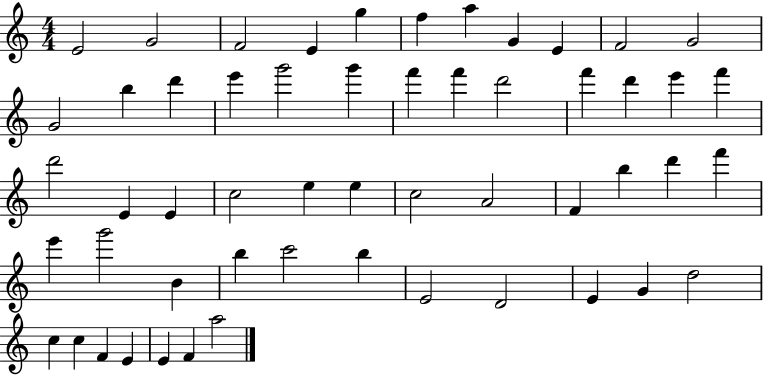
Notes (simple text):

E4/h G4/h F4/h E4/q G5/q F5/q A5/q G4/q E4/q F4/h G4/h G4/h B5/q D6/q E6/q G6/h G6/q F6/q F6/q D6/h F6/q D6/q E6/q F6/q D6/h E4/q E4/q C5/h E5/q E5/q C5/h A4/h F4/q B5/q D6/q F6/q E6/q G6/h B4/q B5/q C6/h B5/q E4/h D4/h E4/q G4/q D5/h C5/q C5/q F4/q E4/q E4/q F4/q A5/h